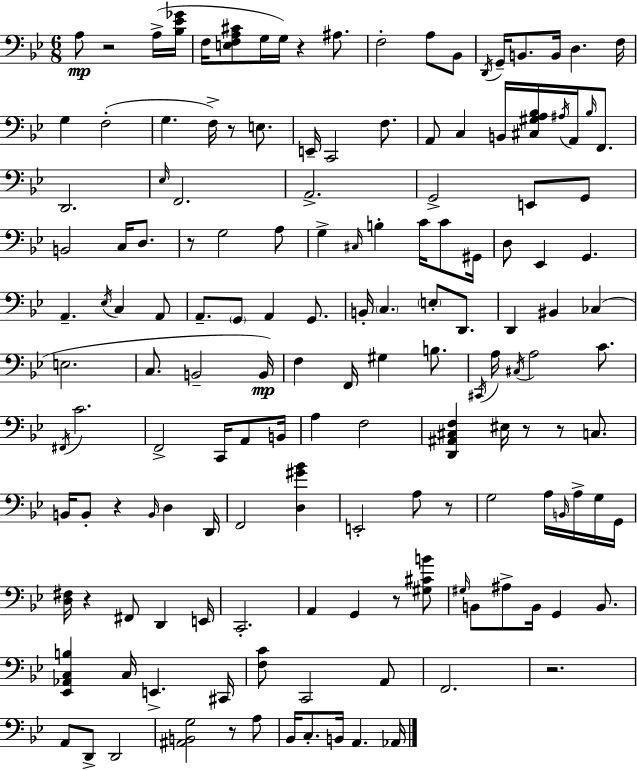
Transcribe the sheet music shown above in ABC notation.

X:1
T:
M:6/8
L:1/8
K:Gm clef=bass
!mp!A, z4 (!accent!A,/2 [B,E_G]/2 | F,/2 [=E,F,A,^C] G,/2 G,/2) z2 ^A,3/2 | .F,4 A, B,, | {/D,,/2} !tenuto!G,,/2 =B,,3/2 =B,,/2 D,3 F,/2 |
G,2 (.F,4 | G,3 !accent!F,/2) z =E,3/2 | !tenuto!=E,,/2 C,,4 F,3/2 | A,, C,2 =B,,/2 [^C,^G,A,_B,]/2 {/^A,/2} =A,,/2 {_B,/2} F,,3/2 |
D,,6 | {E,/2} F,,6 | !accent!A,,6 | !accent!G,,4 =E,, G,, |
=B,,4 C,/2 D,3/2 | z G,4 A, | !accent!G,2 {^C,/2} .=B,2 =C/2 =C ^G,,/2 | D, E,,2 G,,3 |
!tenuto!A,,3 {/E,/2} C,2 A,, | !tenuto!A,,3/2 G,, A,,2 G,,3/2 | .=B,,/2 C,3 .=E, D,,3/2 | D,,2 ^B,,2 (_C,2 |
=E,6 | C,3/2 !tenuto!=B,,4 !mp!=B,,/2) | F,2 F,,/2 ^G,2 =B,3/2 | {/^C,,/2} A,/2 {/^C,/2} A,4 =C3/2 |
{/^F,,/2} C6 | !accent!F,,4 C,,/2 A,, =B,,/2 | A,2 F,4 | [D,,^A,,^C,F,]2 ^E,/2 z z =C,3/2 |
=B,,/2 .=B,, z2 {=B,,/2} D,2 D,,/2 | F,,4 [D,^GB]2 | .=E,,4 A, z | G,4 A,/2 {=B,,/2} !accent!A,/2 G,/2 G,,/2 |
[D,^F,]/2 z2 ^F,, D,,2 =E,,/2 | .C,,6 | A,,2 G,,2 z [^G,^C=B] | {^G,/2} =B,, !accent!^A, =B,,/2 =G,,2 =B,,3/2 |
[E,,_A,,C,=B,]2 C,/2 !accent!=E,,3 ^C,,/2 | [F,C] C,,4 A,, | F,,6 | z6 |
A,, !accent!D,, D,,4 | [^A,,=B,,G,]4 z =A, | B,,/2 .C,3/2 =B,,/2 A,,3 _A,,/2 |]